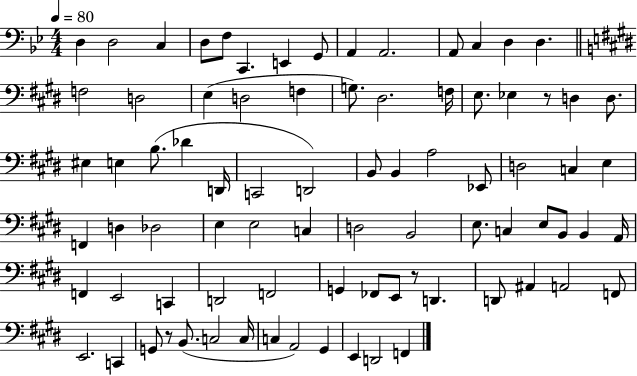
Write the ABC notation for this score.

X:1
T:
M:4/4
L:1/8
Q:1/4=80
K:Bb clef=bass
D,2 D,4 C,2 | D, F, C,,3 =E,,2 G,, | A,,2 A,,6 | A,, C,2 D,2 D,3 ||
K:E clef=bass
=F,4 =D,4 | (E,2 =D,4 =F,2 | =G,3/2) D,6 =F,/2 | E,3/2 _E,2 z =D,2 =D,3/2 |
^E,2 =E,2 (B,3/2 _D2 =D,,/2 | =C,,4 =D,,4) | B,, B,,2 A,4 _E,, | =D,4 =C,2 E,2 |
=F,,2 =D,2 _D,4 | E,2 E,4 =C,2 | =D,4 B,,4 | E,3/2 =C,2 E, B,, B,,2 A,,/2 |
=F,,2 E,,4 =C,,2 | =D,,4 =F,,4 | =G,,2 _F,, E,, z =D,,3 | =D,, ^A,,2 =A,,4 =F,, |
E,,6 =C,,2 | =G,, z (B,,3/2 =C,4 =C,/2 | =C,2 A,,4) G,,2 | E,,2 =D,,4 =F,,2 |]